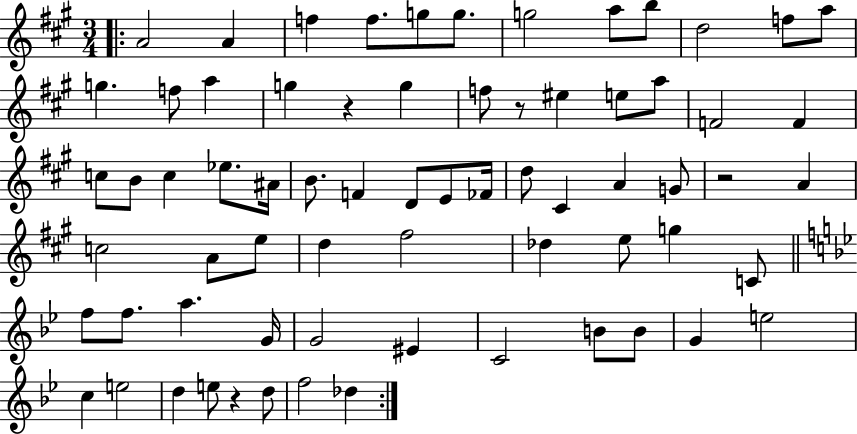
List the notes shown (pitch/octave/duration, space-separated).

A4/h A4/q F5/q F5/e. G5/e G5/e. G5/h A5/e B5/e D5/h F5/e A5/e G5/q. F5/e A5/q G5/q R/q G5/q F5/e R/e E#5/q E5/e A5/e F4/h F4/q C5/e B4/e C5/q Eb5/e. A#4/s B4/e. F4/q D4/e E4/e Fb4/s D5/e C#4/q A4/q G4/e R/h A4/q C5/h A4/e E5/e D5/q F#5/h Db5/q E5/e G5/q C4/e F5/e F5/e. A5/q. G4/s G4/h E#4/q C4/h B4/e B4/e G4/q E5/h C5/q E5/h D5/q E5/e R/q D5/e F5/h Db5/q